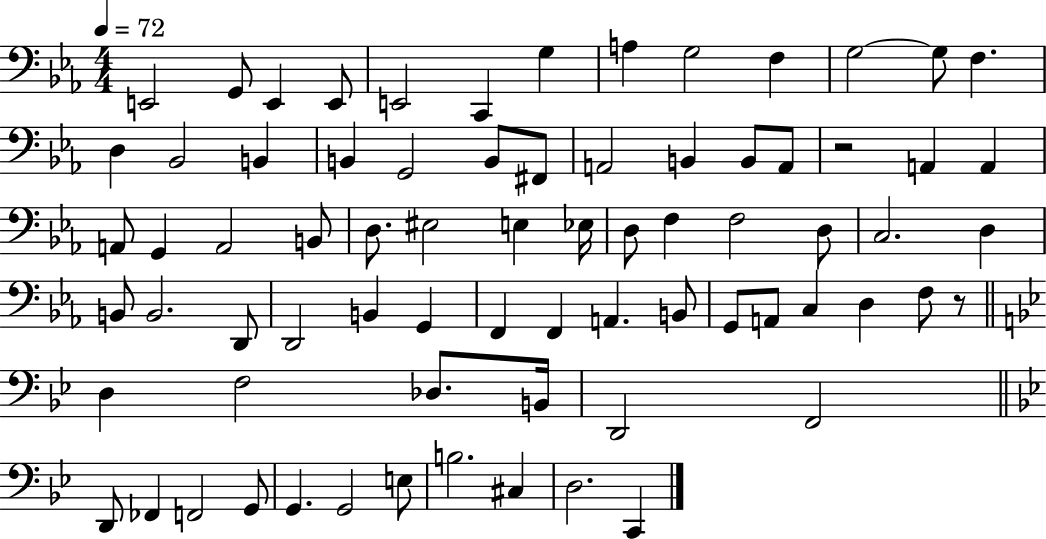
X:1
T:
M:4/4
L:1/8
Q:1/4=72
K:Eb clef=bass
=E,,4 G,, =E,,2 =E,, | =E,,4 C,,2 G,2 | =A,2 G,4 F,2 | G,4- G, F,3 |
D,2 B,,4 =B,,2 | =B,,2 G,,4 =B,, ^F,, | =A,,4 =B,,2 =B,, =A,, | z4 =A,,2 =A,,2 |
=A,, G,,2 =A,,4 =B,, | D,3/2 ^E,4 =E,2 _E,/2 | D, F,2 F,4 D, | C,6 D,2 |
=B,, =B,,6 D,, | D,,4 =B,,2 G,,2 | F,,2 F,,2 =A,,3 =B,, | G,, =A,, C,2 D,2 F, z ||
K:Bb clef=bass
D,2 F,4 _D,3/2 =B,,/2 | D,,4 F,,4 ||
K:Bb clef=bass
D,, _F,,2 =F,,4 G,, | G,,3 G,,4 =E, | =B,6 ^C,2 | D,6 C,,2 |]